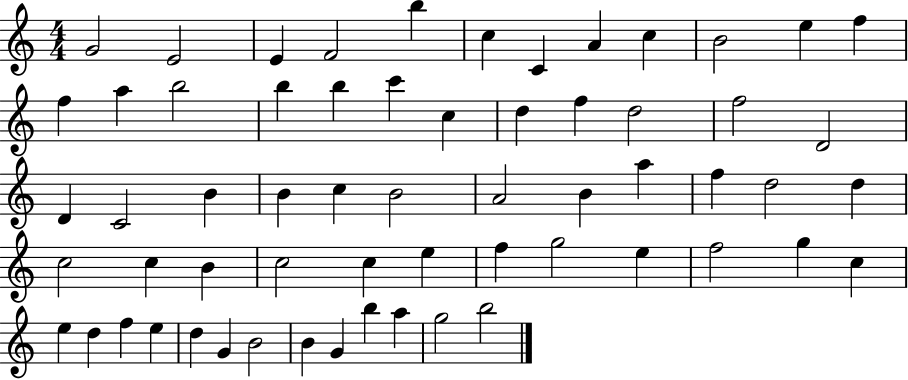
{
  \clef treble
  \numericTimeSignature
  \time 4/4
  \key c \major
  g'2 e'2 | e'4 f'2 b''4 | c''4 c'4 a'4 c''4 | b'2 e''4 f''4 | \break f''4 a''4 b''2 | b''4 b''4 c'''4 c''4 | d''4 f''4 d''2 | f''2 d'2 | \break d'4 c'2 b'4 | b'4 c''4 b'2 | a'2 b'4 a''4 | f''4 d''2 d''4 | \break c''2 c''4 b'4 | c''2 c''4 e''4 | f''4 g''2 e''4 | f''2 g''4 c''4 | \break e''4 d''4 f''4 e''4 | d''4 g'4 b'2 | b'4 g'4 b''4 a''4 | g''2 b''2 | \break \bar "|."
}